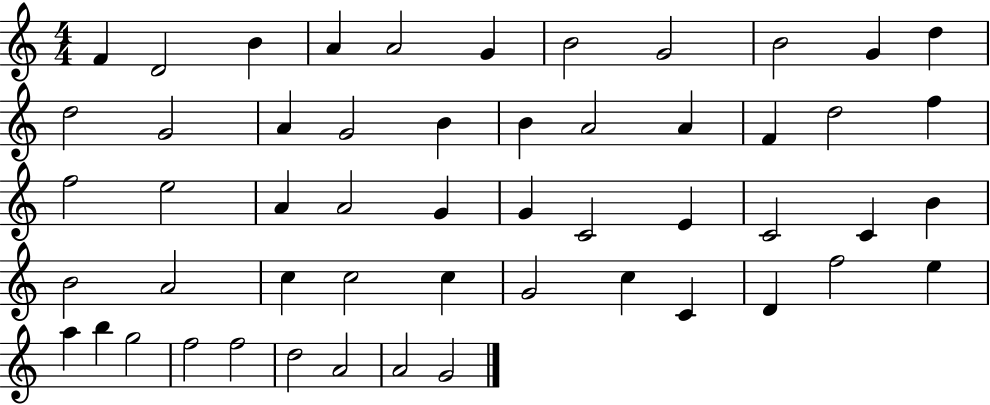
{
  \clef treble
  \numericTimeSignature
  \time 4/4
  \key c \major
  f'4 d'2 b'4 | a'4 a'2 g'4 | b'2 g'2 | b'2 g'4 d''4 | \break d''2 g'2 | a'4 g'2 b'4 | b'4 a'2 a'4 | f'4 d''2 f''4 | \break f''2 e''2 | a'4 a'2 g'4 | g'4 c'2 e'4 | c'2 c'4 b'4 | \break b'2 a'2 | c''4 c''2 c''4 | g'2 c''4 c'4 | d'4 f''2 e''4 | \break a''4 b''4 g''2 | f''2 f''2 | d''2 a'2 | a'2 g'2 | \break \bar "|."
}